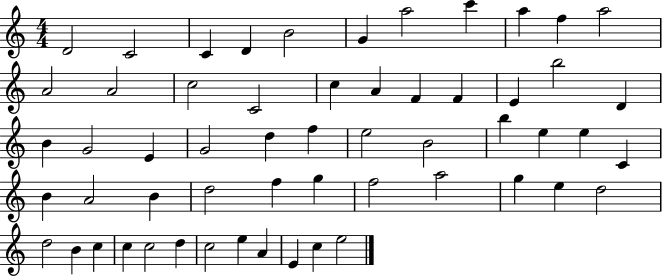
D4/h C4/h C4/q D4/q B4/h G4/q A5/h C6/q A5/q F5/q A5/h A4/h A4/h C5/h C4/h C5/q A4/q F4/q F4/q E4/q B5/h D4/q B4/q G4/h E4/q G4/h D5/q F5/q E5/h B4/h B5/q E5/q E5/q C4/q B4/q A4/h B4/q D5/h F5/q G5/q F5/h A5/h G5/q E5/q D5/h D5/h B4/q C5/q C5/q C5/h D5/q C5/h E5/q A4/q E4/q C5/q E5/h